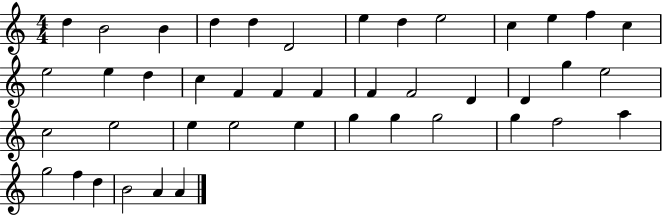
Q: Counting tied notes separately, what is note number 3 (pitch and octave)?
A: B4